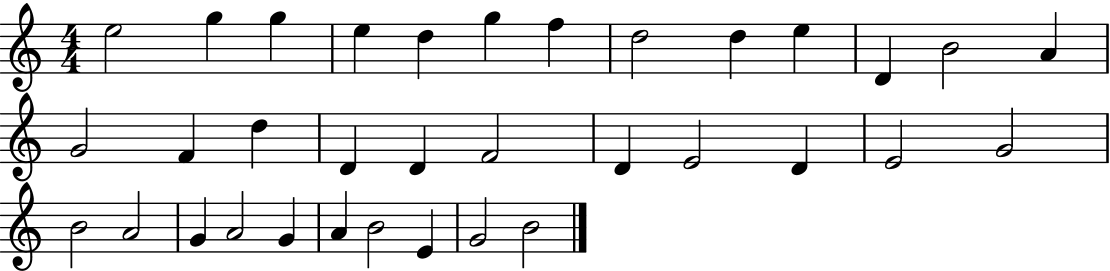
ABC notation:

X:1
T:
M:4/4
L:1/8
K:C
e4 g2 g2 | e2 d2 g2 f2 | d4 d2 e2 | D2 B4 A2 |
G4 F2 d2 | D2 D2 F4 | D2 E4 D2 | E4 G4 |
B4 A4 | G2 A4 G2 | A2 B4 E2 | G4 B4 |]